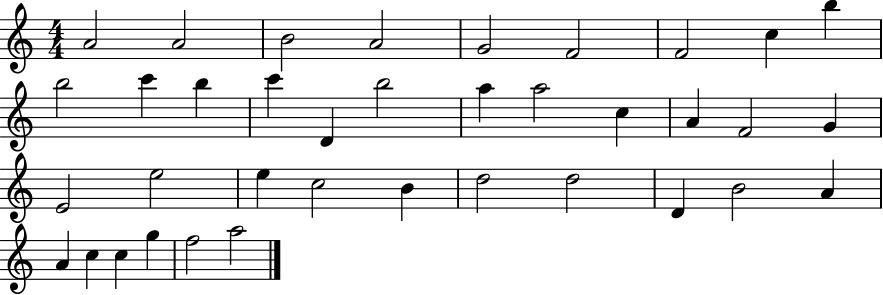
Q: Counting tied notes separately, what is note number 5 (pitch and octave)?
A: G4